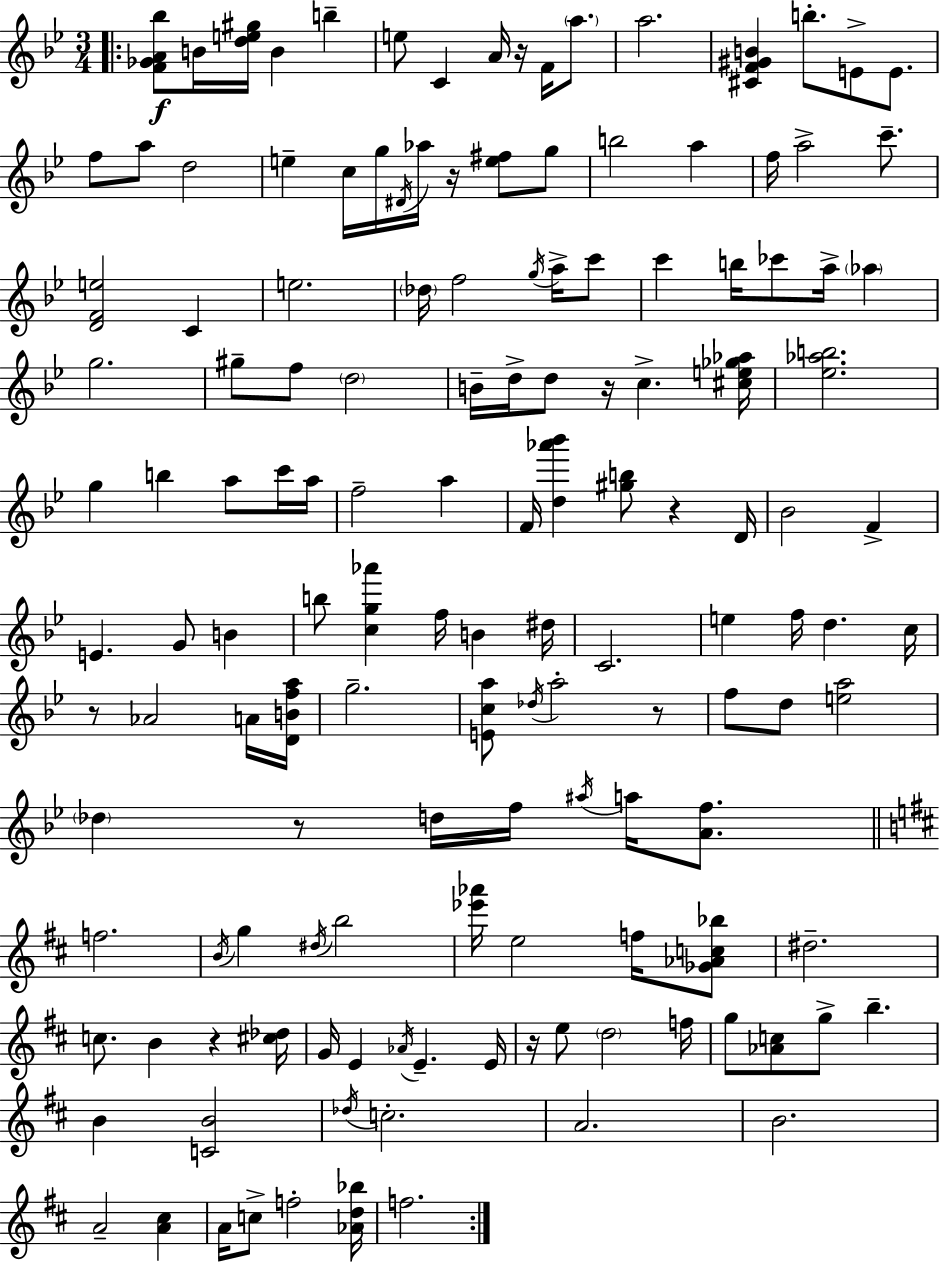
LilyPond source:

{
  \clef treble
  \numericTimeSignature
  \time 3/4
  \key bes \major
  \repeat volta 2 { \bar ".|:" <f' ges' a' bes''>8\f b'16 <d'' e'' gis''>16 b'4 b''4-- | e''8 c'4 a'16 r16 f'16 \parenthesize a''8. | a''2. | <cis' f' gis' b'>4 b''8.-. e'8-> e'8. | \break f''8 a''8 d''2 | e''4-- c''16 g''16 \acciaccatura { dis'16 } aes''16 r16 <e'' fis''>8 g''8 | b''2 a''4 | f''16 a''2-> c'''8.-- | \break <d' f' e''>2 c'4 | e''2. | \parenthesize des''16 f''2 \acciaccatura { g''16 } a''16-> c'''8 | c'''4 b''16 ces'''8 a''16-> \parenthesize aes''4 | \break g''2. | gis''8-- f''8 \parenthesize d''2 | b'16-- d''16-> d''8 r16 c''4.-> <cis'' e'' ges'' aes''>16 | <ees'' aes'' b''>2. | \break g''4 b''4 a''8 c'''16 a''16 | f''2-- a''4 | f'16 <d'' aes''' bes'''>4 <gis'' b''>8 r4 d'16 | bes'2 f'4-> | \break e'4. g'8 b'4 | b''8 <c'' g'' aes'''>4 f''16 b'4 dis''16 | c'2. | e''4 f''16 d''4. c''16 | \break r8 aes'2 a'16 <d' b' f'' a''>16 | g''2.-- | <e' c'' a''>8 \acciaccatura { des''16 } a''2-. r8 | f''8 d''8 <e'' a''>2 | \break \parenthesize des''4 r8 d''16 f''16 \acciaccatura { ais''16 } a''16 <a' f''>8. | \bar "||" \break \key b \minor f''2. | \acciaccatura { b'16 } g''4 \acciaccatura { dis''16 } b''2 | <ees''' aes'''>16 e''2 f''16 <ges' aes' c'' bes''>8 | dis''2.-- | \break c''8. b'4 r4 <cis'' des''>16 | g'16 e'4 \acciaccatura { aes'16 } e'4.-- e'16 | r16 e''8 \parenthesize d''2 f''16 | g''8 <aes' c''>8 g''8-> b''4.-- | \break b'4 <c' b'>2 | \acciaccatura { des''16 } c''2.-. | a'2. | b'2. | \break a'2-- <a' cis''>4 | a'16 c''8-> f''2-. <aes' d'' bes''>16 | f''2. | }
}